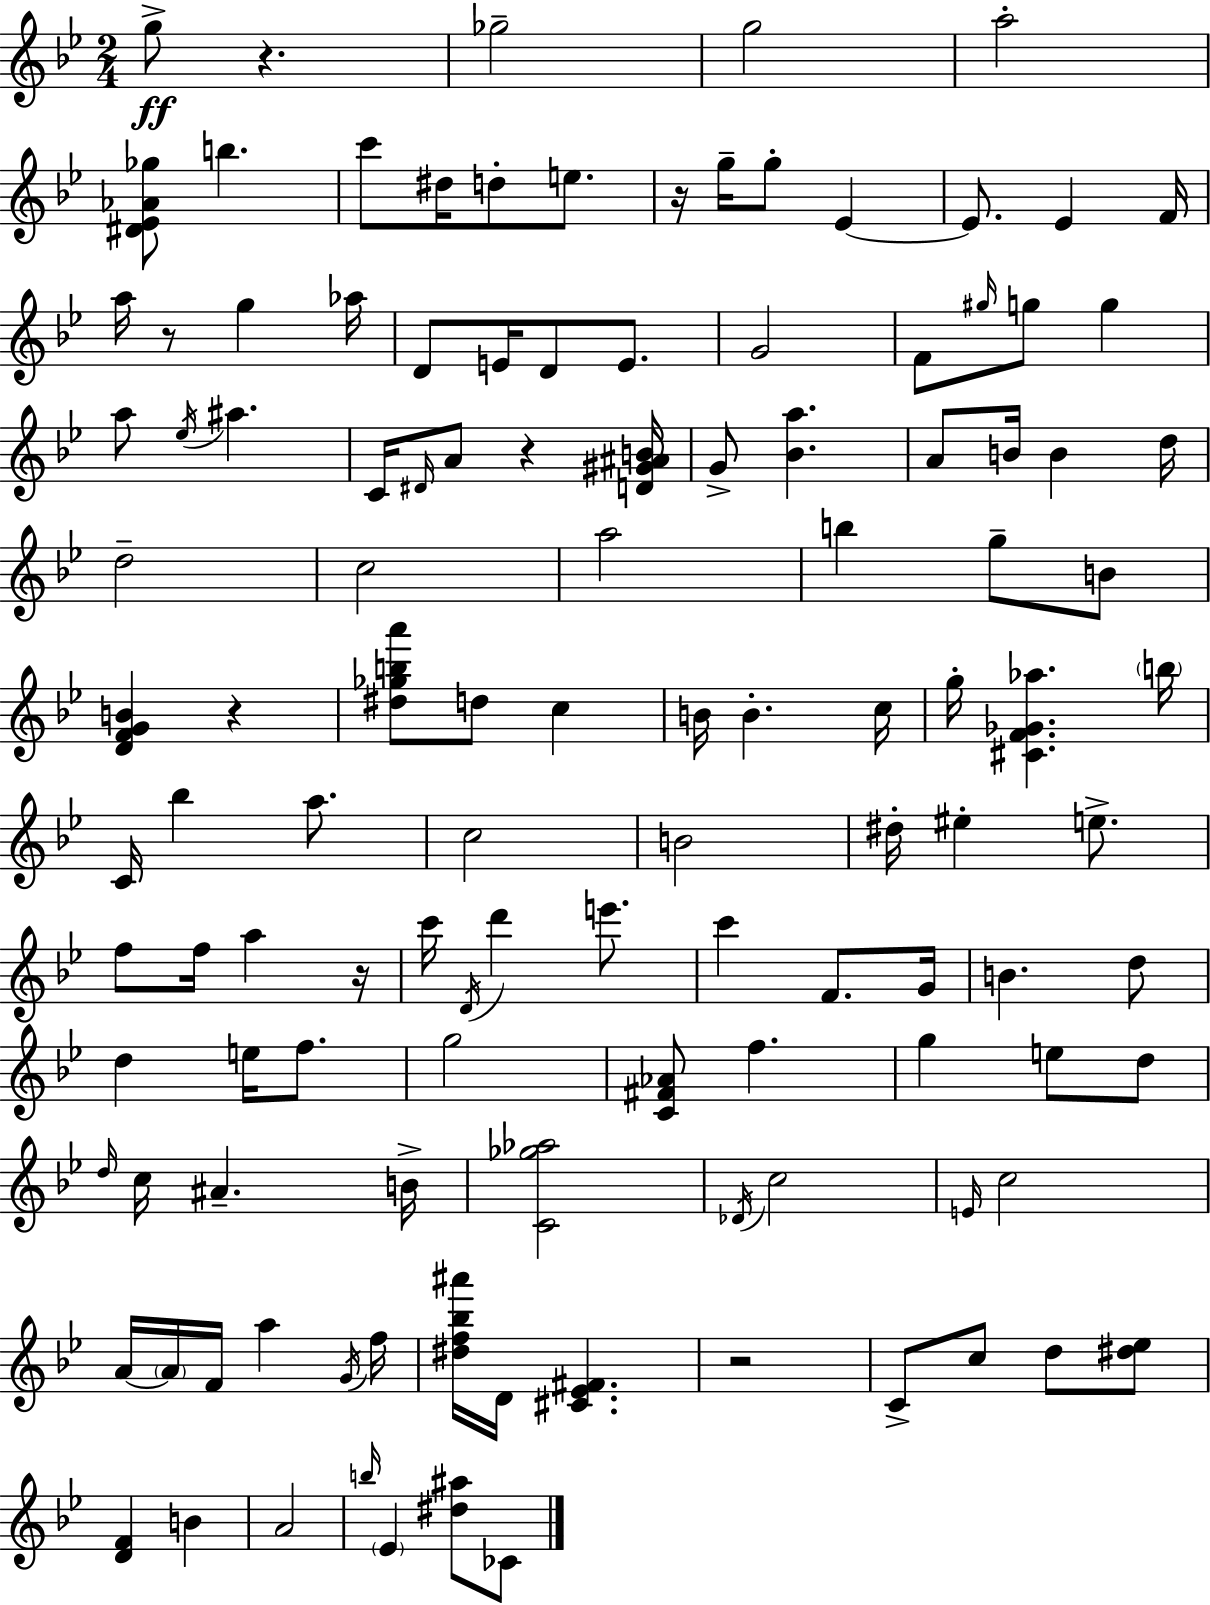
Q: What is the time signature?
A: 2/4